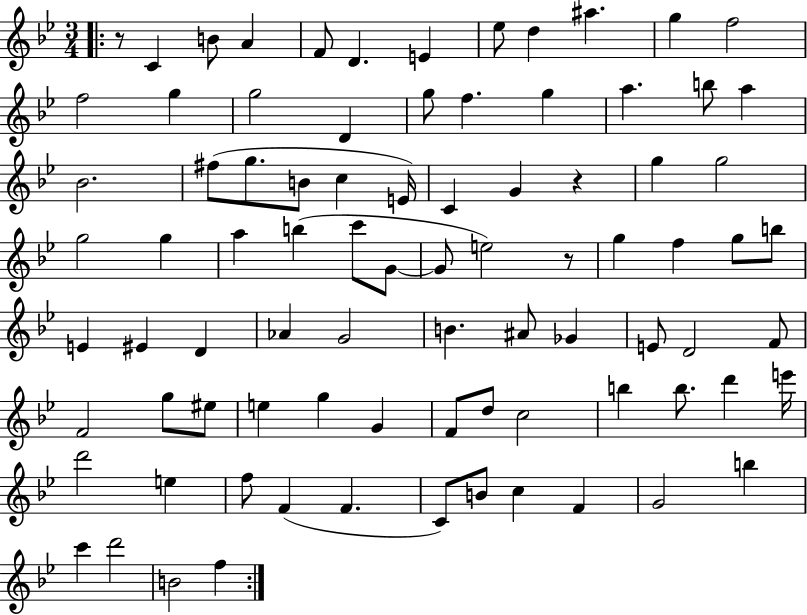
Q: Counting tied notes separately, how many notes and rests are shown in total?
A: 85